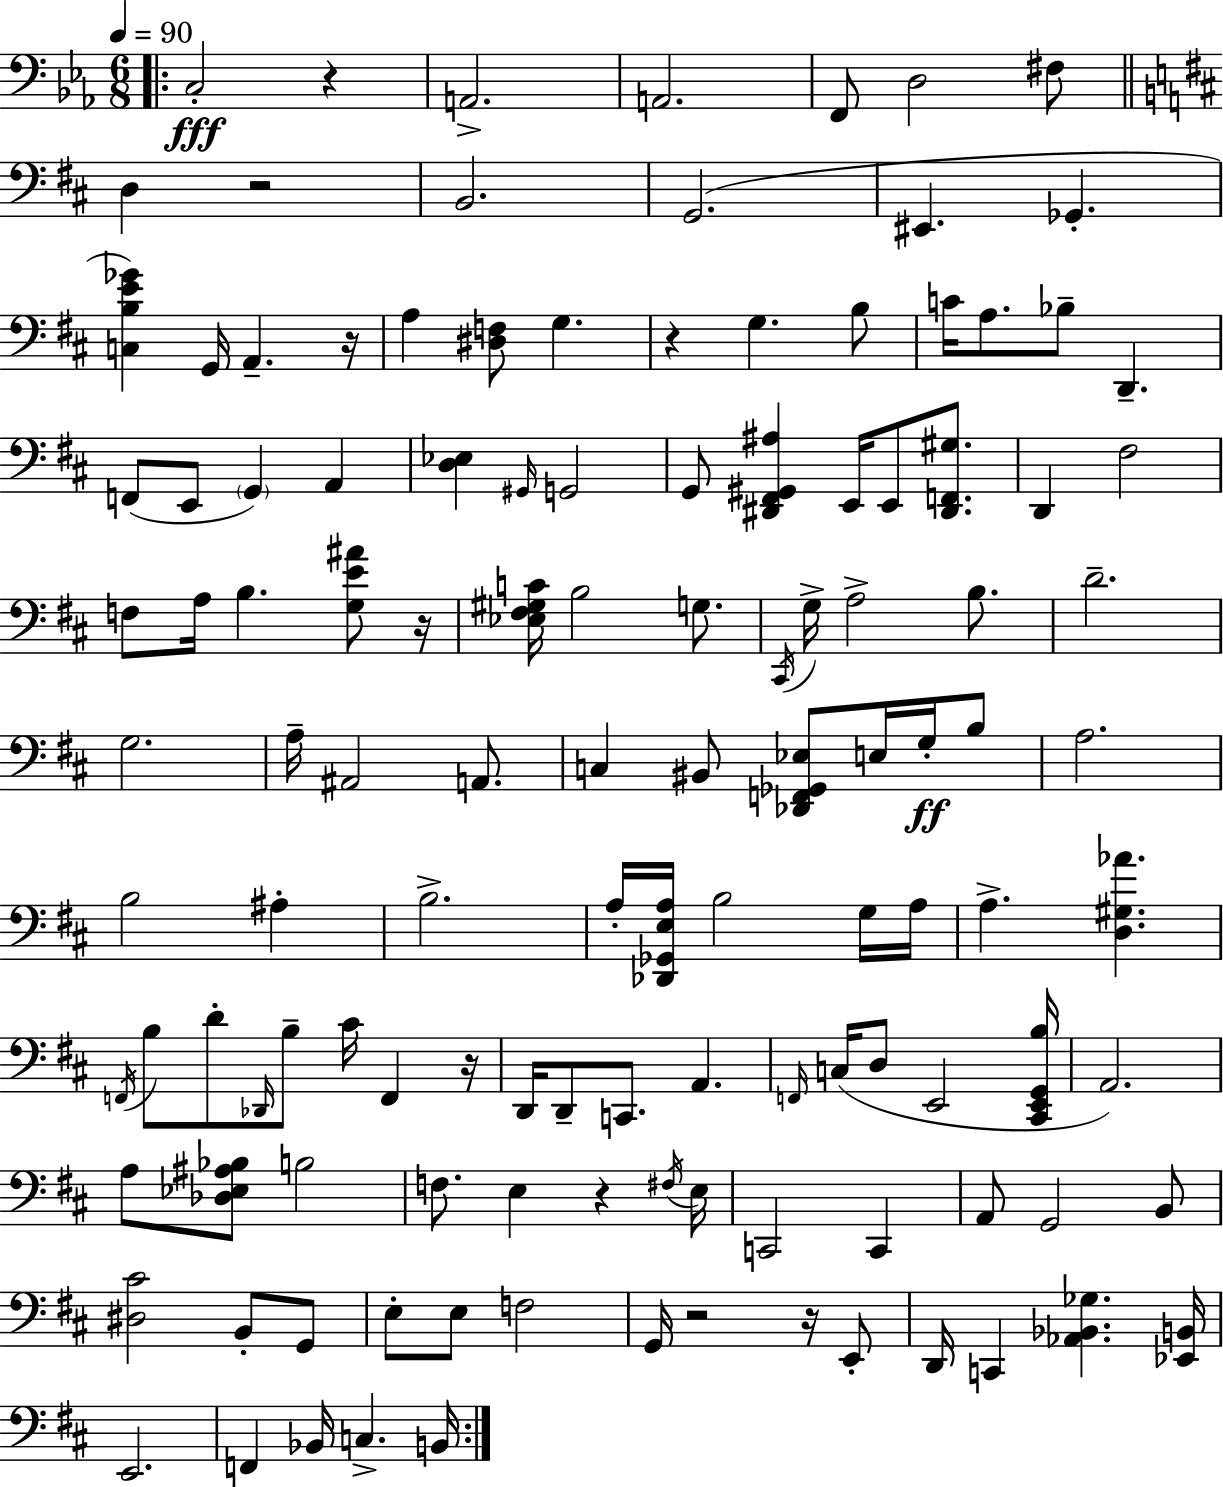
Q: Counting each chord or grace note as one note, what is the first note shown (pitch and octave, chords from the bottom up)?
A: C3